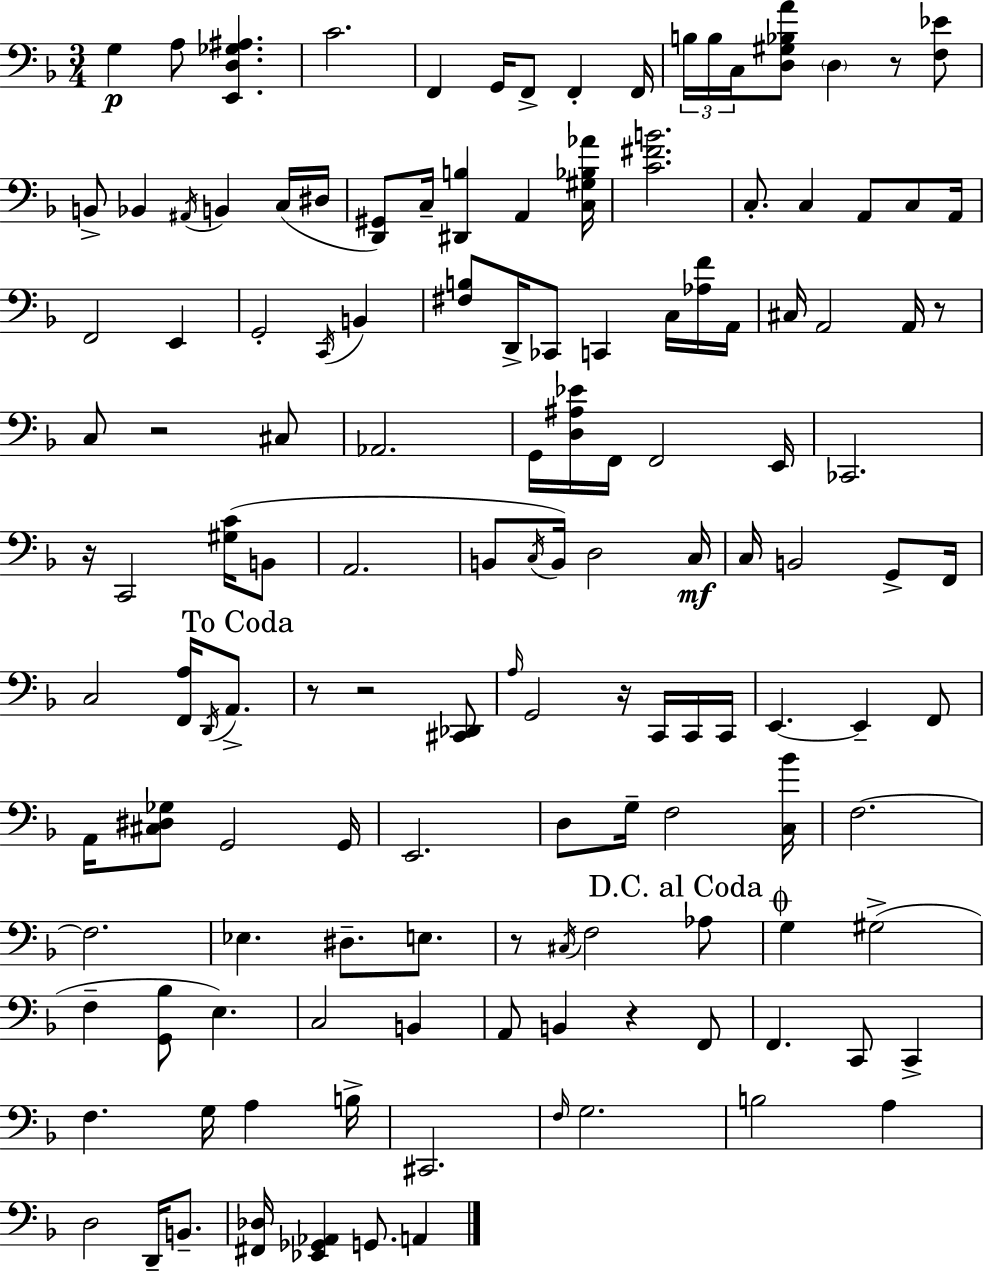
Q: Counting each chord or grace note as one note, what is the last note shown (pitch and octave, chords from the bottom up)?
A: A2